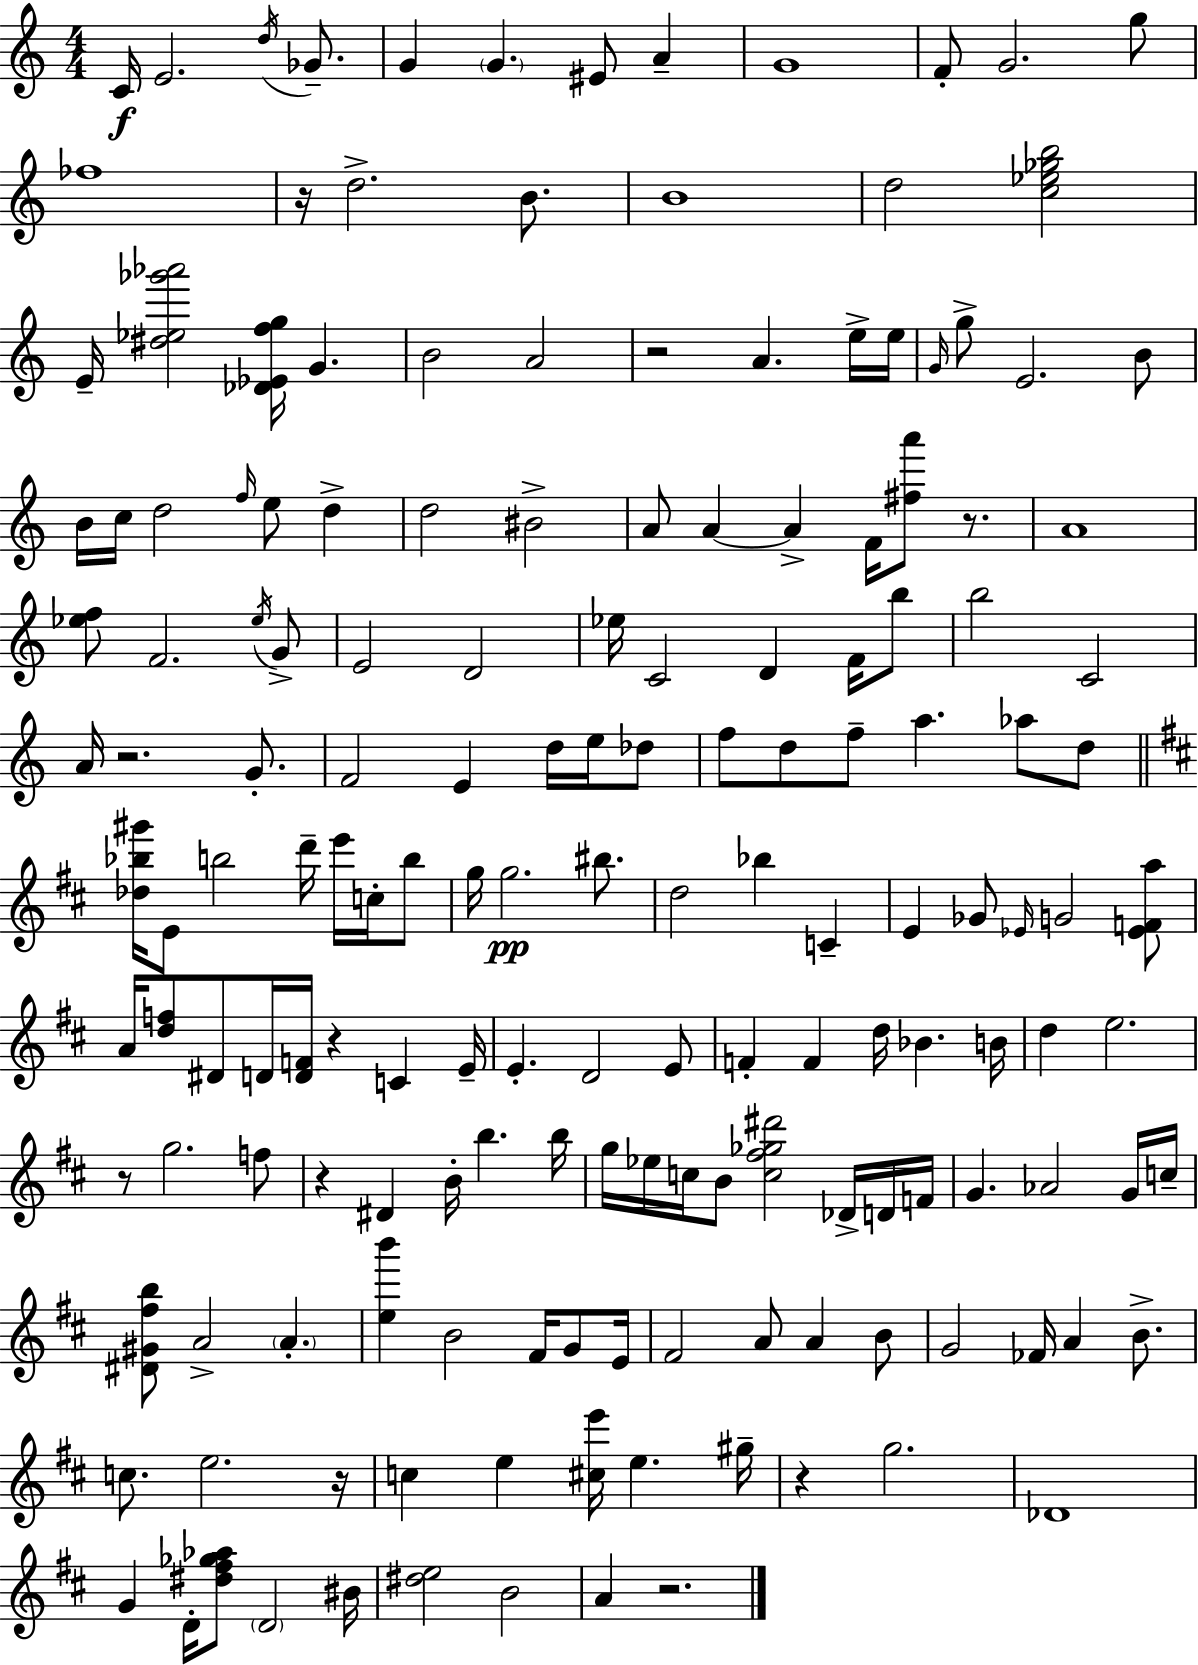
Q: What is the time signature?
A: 4/4